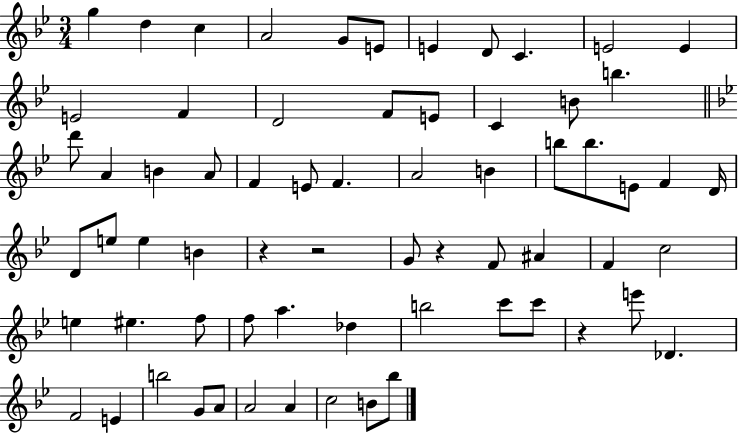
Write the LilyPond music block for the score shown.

{
  \clef treble
  \numericTimeSignature
  \time 3/4
  \key bes \major
  g''4 d''4 c''4 | a'2 g'8 e'8 | e'4 d'8 c'4. | e'2 e'4 | \break e'2 f'4 | d'2 f'8 e'8 | c'4 b'8 b''4. | \bar "||" \break \key g \minor d'''8 a'4 b'4 a'8 | f'4 e'8 f'4. | a'2 b'4 | b''8 b''8. e'8 f'4 d'16 | \break d'8 e''8 e''4 b'4 | r4 r2 | g'8 r4 f'8 ais'4 | f'4 c''2 | \break e''4 eis''4. f''8 | f''8 a''4. des''4 | b''2 c'''8 c'''8 | r4 e'''8 des'4. | \break f'2 e'4 | b''2 g'8 a'8 | a'2 a'4 | c''2 b'8 bes''8 | \break \bar "|."
}